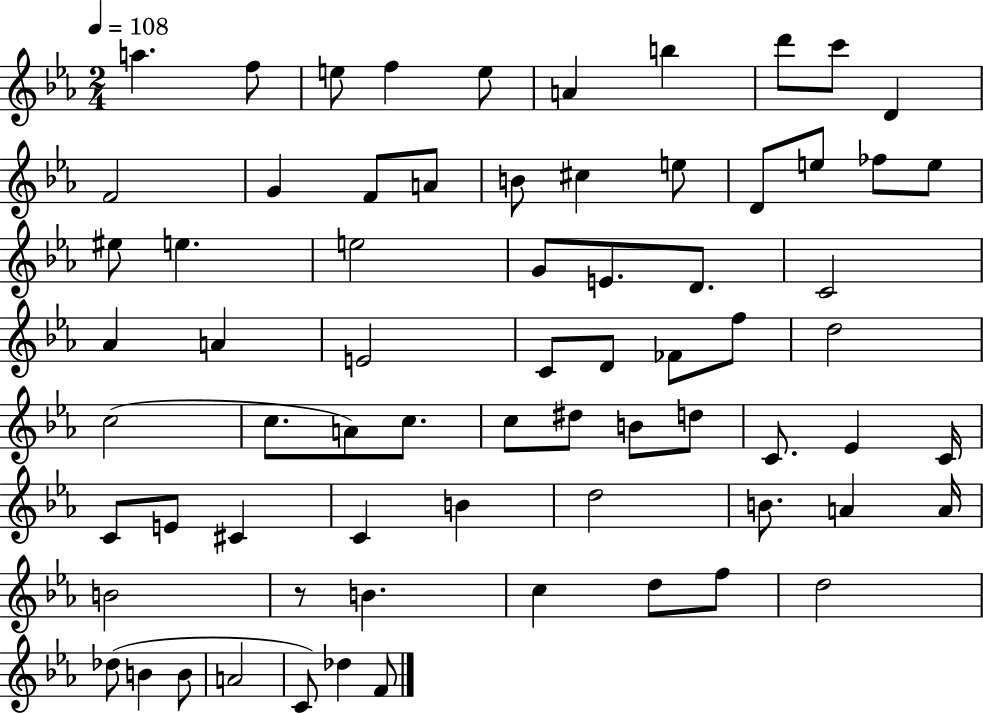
X:1
T:
M:2/4
L:1/8
Q:1/4=108
K:Eb
=a3 f | =e f2 =e | =A2 =b2 | d' c' D2 |
F4 | G2 F =A | =B ^c2 =e | D =e _f =e |
^e =e3 | =e4 | G =E3/2 D3/2 | C4 |
A2 =A2 | =E4 | C D _F =f | d4 |
(c4 | c3/2 =A) c3/2 | c ^d =B =d | C3/2 E2 C/2 |
C =E ^C2 | C2 =B2 | d4 | =B3/2 =A2 =A/2 |
=B4 | z =B3 | c2 d f | d4 |
(_d =B2 =B | =A4 | C) _d2 F |]